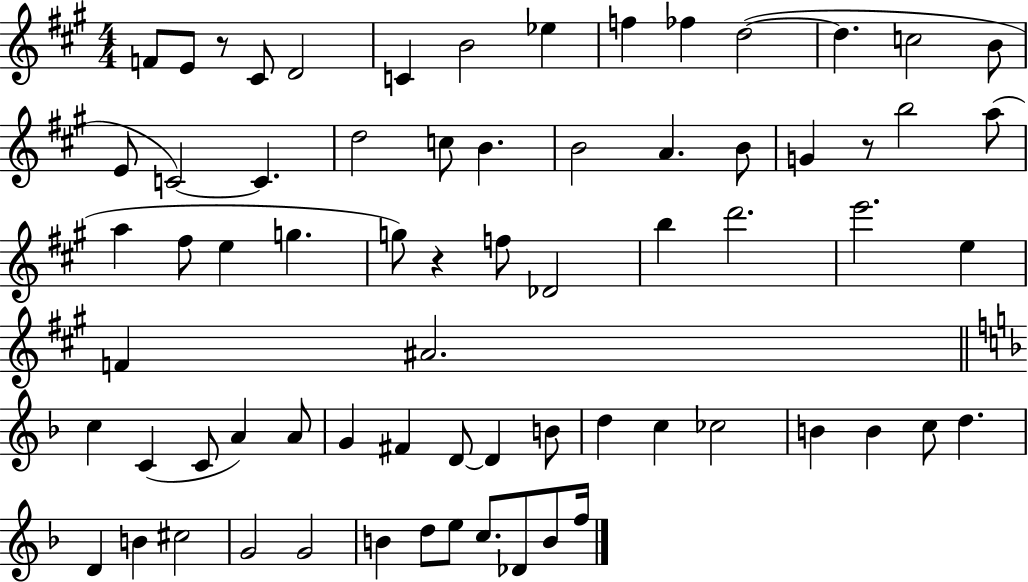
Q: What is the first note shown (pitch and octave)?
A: F4